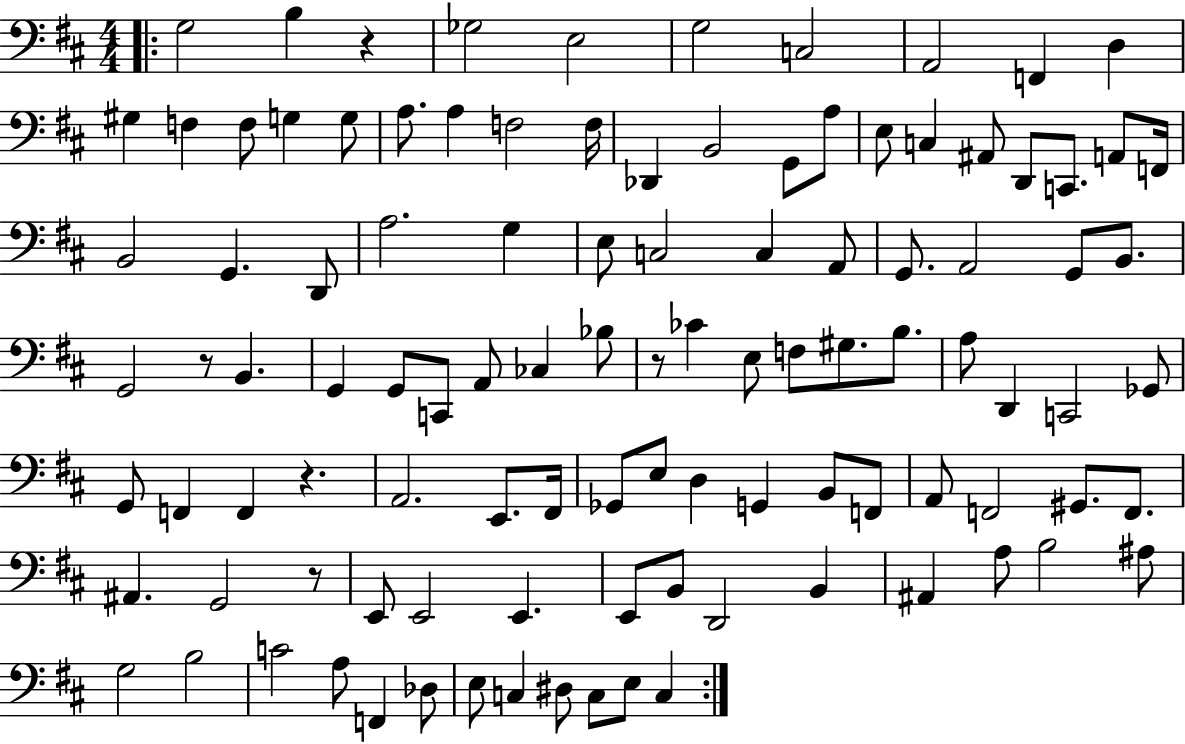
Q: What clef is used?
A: bass